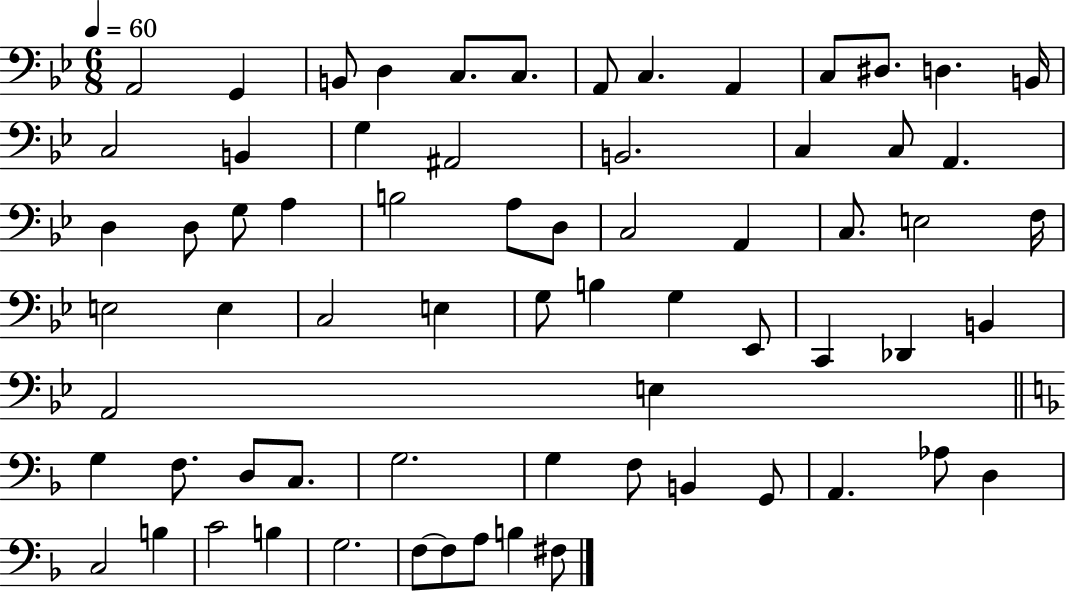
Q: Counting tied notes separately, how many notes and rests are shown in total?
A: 68